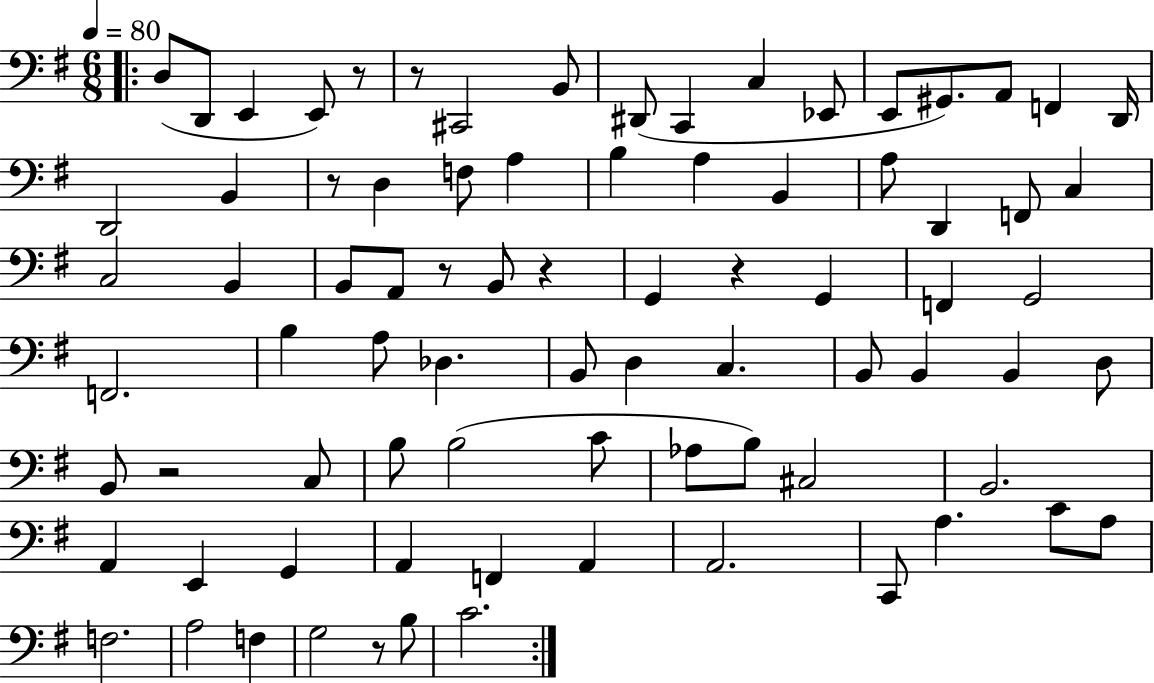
{
  \clef bass
  \numericTimeSignature
  \time 6/8
  \key g \major
  \tempo 4 = 80
  \repeat volta 2 { \bar ".|:" d8( d,8 e,4 e,8) r8 | r8 cis,2 b,8 | dis,8( c,4 c4 ees,8 | e,8 gis,8.) a,8 f,4 d,16 | \break d,2 b,4 | r8 d4 f8 a4 | b4 a4 b,4 | a8 d,4 f,8 c4 | \break c2 b,4 | b,8 a,8 r8 b,8 r4 | g,4 r4 g,4 | f,4 g,2 | \break f,2. | b4 a8 des4. | b,8 d4 c4. | b,8 b,4 b,4 d8 | \break b,8 r2 c8 | b8 b2( c'8 | aes8 b8) cis2 | b,2. | \break a,4 e,4 g,4 | a,4 f,4 a,4 | a,2. | c,8 a4. c'8 a8 | \break f2. | a2 f4 | g2 r8 b8 | c'2. | \break }
}